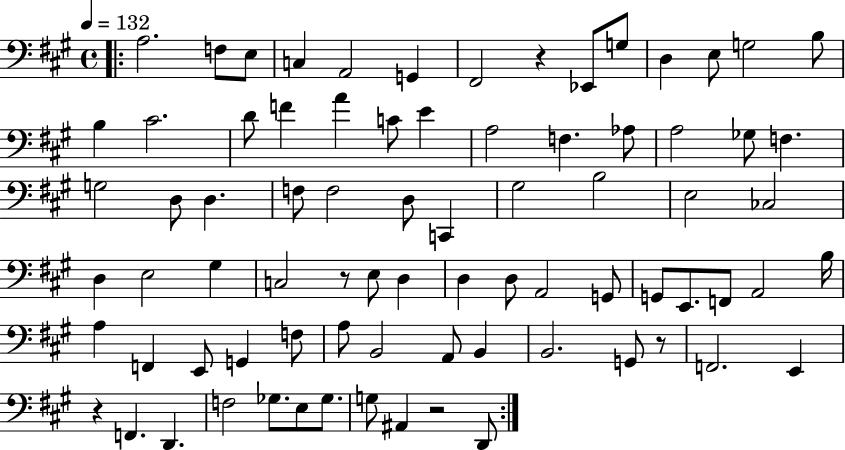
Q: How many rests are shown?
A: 5